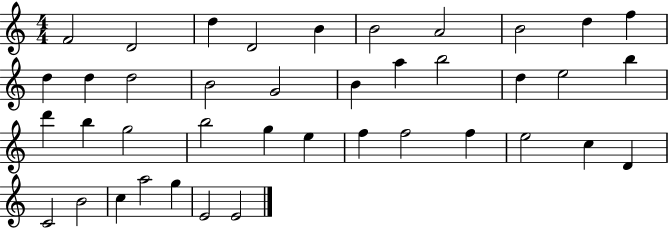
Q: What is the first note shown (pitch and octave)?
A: F4